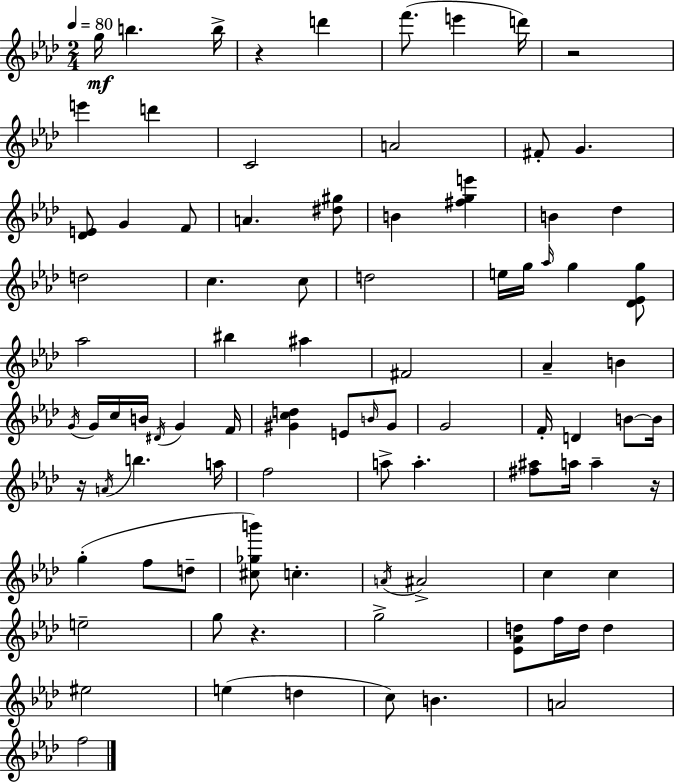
{
  \clef treble
  \numericTimeSignature
  \time 2/4
  \key aes \major
  \tempo 4 = 80
  g''16\mf b''4. b''16-> | r4 d'''4 | f'''8.( e'''4 d'''16) | r2 | \break e'''4 d'''4 | c'2 | a'2 | fis'8-. g'4. | \break <des' e'>8 g'4 f'8 | a'4. <dis'' gis''>8 | b'4 <fis'' g'' e'''>4 | b'4 des''4 | \break d''2 | c''4. c''8 | d''2 | e''16 g''16 \grace { aes''16 } g''4 <des' ees' g''>8 | \break aes''2 | bis''4 ais''4 | fis'2 | aes'4-- b'4 | \break \acciaccatura { g'16 } g'16 c''16 b'16 \acciaccatura { dis'16 } g'4 f'16 | <gis' c'' d''>4 e'8 \grace { b'16 } gis'8 | g'2 | f'16-. d'4 b'8~ b'16 | \break r16 \acciaccatura { a'16 } b''4. a''16 | f''2 | a''8-> a''4.-. | <fis'' ais''>8 a''16 a''4-- r16 | \break g''4-.( f''8 d''8-- | <cis'' ges'' b'''>8) c''4.-. | \acciaccatura { a'16 } ais'2-> | c''4 c''4 | \break e''2-- | g''8 r4. | g''2-> | <ees' aes' d''>8 f''16 d''16 d''4 | \break eis''2 | e''4( d''4 | c''8) b'4. | a'2 | \break f''2 | \bar "|."
}